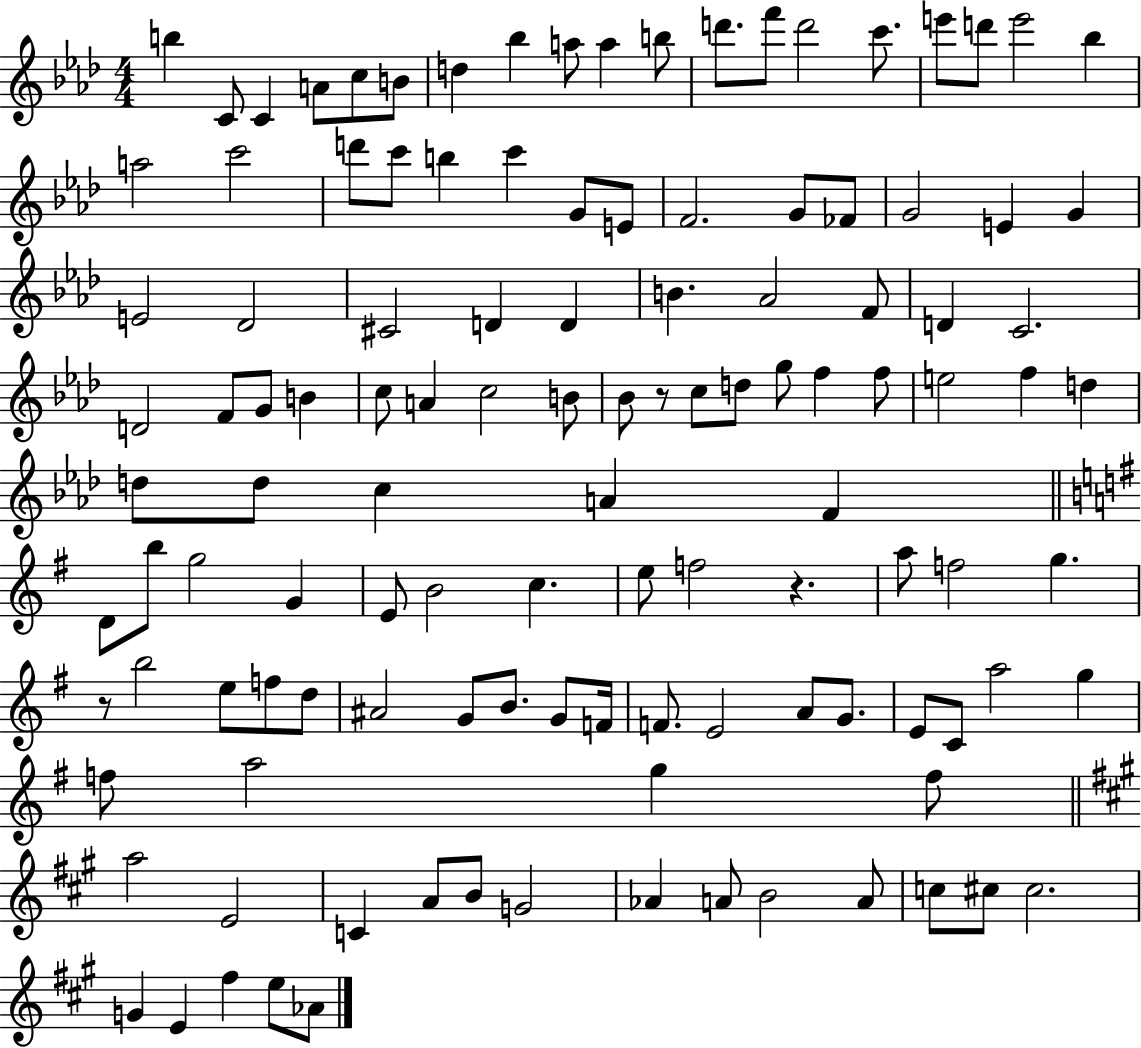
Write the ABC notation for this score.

X:1
T:
M:4/4
L:1/8
K:Ab
=b2 C C2 =A c =B | =d2 b2 =a =a2 =b | =d'3/2 f' =d'4 c'3/2 | =e' =d' =e'4 b2 |
=a4 c'4 | =d' c' =b2 c'2 G =E | F6 G _F | G4 =E2 G2 |
=E4 D4 | ^C4 =D2 =D2 | =B3 A4 F | =D2 C6 |
=D4 F G =B2 | c =A2 c4 =B | B z c =d g f2 f | =e4 f2 =d2 |
=d =d c2 =A2 F2 ||
K:G
D b g4 G2 | E B4 c3 | e =f4 z3 | a =f4 g3 |
z b4 e =f d | ^A4 G B3/2 G =F/2 | =F3/2 E4 A G3/2 | E C a4 g2 |
=f a4 g2 =f ||
K:A
a4 E4 | =C2 A B =G4 | _A2 =A B4 =A | =c ^c ^c6 |
=G2 E2 f2 e _A |]